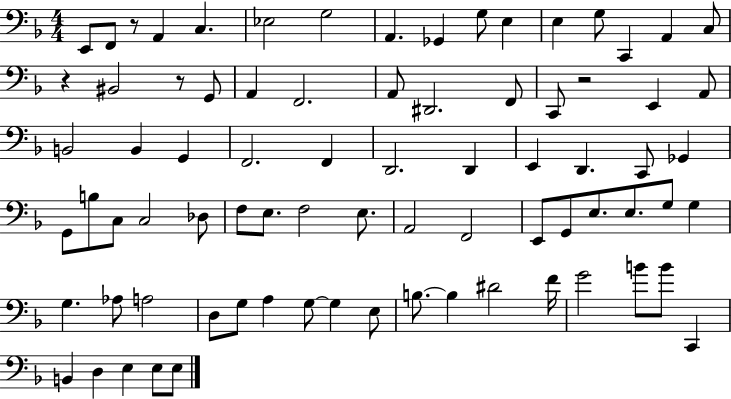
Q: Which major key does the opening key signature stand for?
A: F major